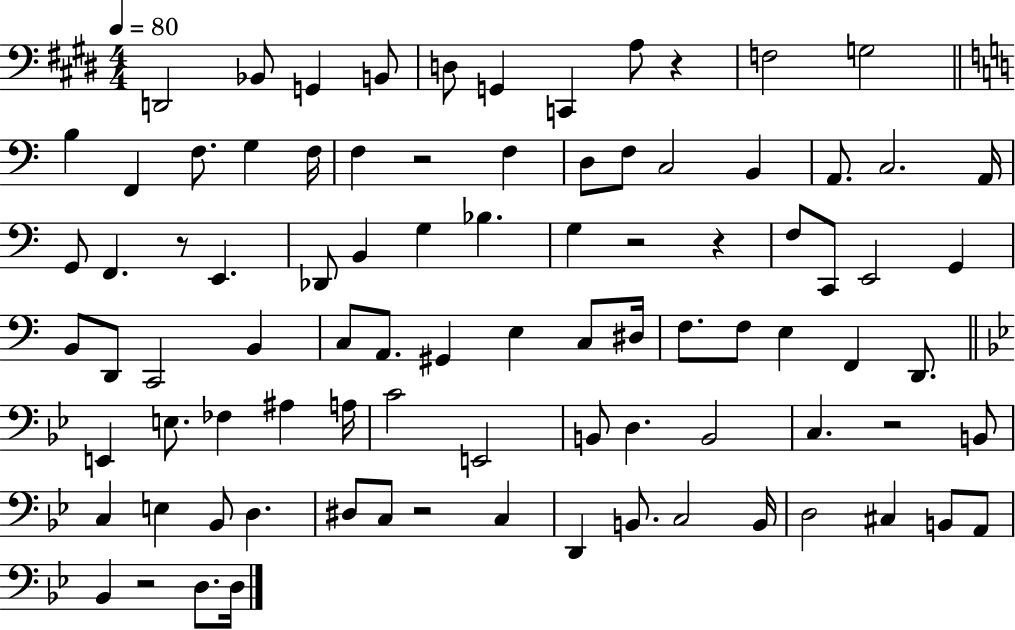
X:1
T:
M:4/4
L:1/8
Q:1/4=80
K:E clef=bass
=D,,4 _B,, =G,,2 =B,, | =D, =G,,2 =C,,2 A, z2 | =F,4 =G,4 ||
K:C clef=bass
B,2 F,,2 F,3/2 G,2 F,/2 | F,2 z4 F,2 | D, F, C,4 B,,2 | A,,3/2 C,6 A,,/2 |
G,, F,,3 z E,,3 | _D,, B,,2 G,2 _B,3 | G,2 z4 z2 | F, C,, E,,4 G,,2 |
B,, D,, C,,4 B,,2 | C, A,,3/2 ^G,,2 E,2 C, ^D,/2 | F,3/2 F, E,2 F,,2 D,,3/2 ||
K:Bb clef=bass
=E,,2 =E,3/2 _F,2 ^A,2 =A,/2 | C4 =E,,4 | =B,, D,3 =B,,4 | C,3 z4 =B,, |
C,2 =E,2 B,, D,3 | ^D, C, z4 C,2 | D,,2 =B,,3/2 C,4 =B,,/2 | D,4 ^C,2 =B,, A,, |
B,,2 z4 D,3/2 D,/2 |]